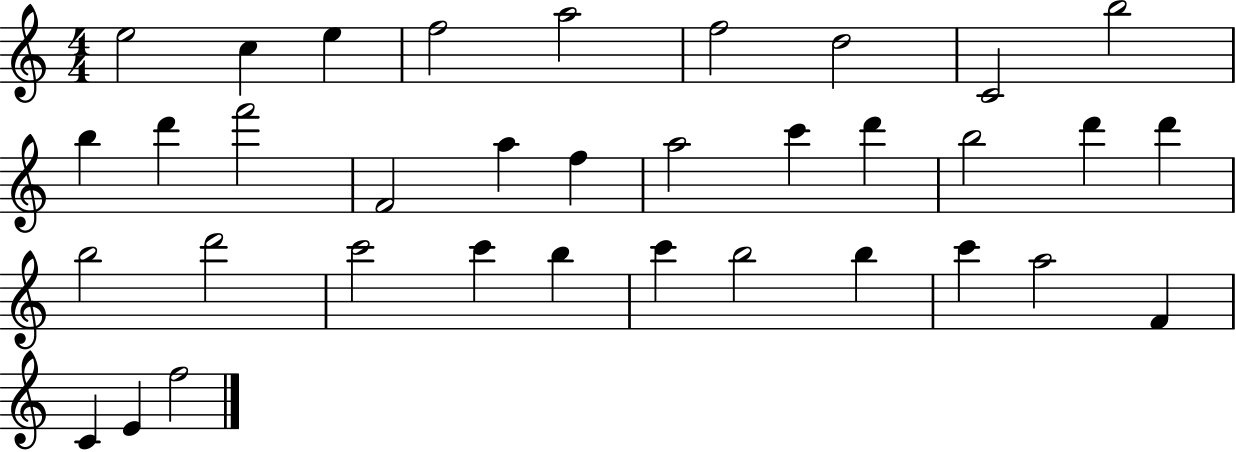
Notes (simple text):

E5/h C5/q E5/q F5/h A5/h F5/h D5/h C4/h B5/h B5/q D6/q F6/h F4/h A5/q F5/q A5/h C6/q D6/q B5/h D6/q D6/q B5/h D6/h C6/h C6/q B5/q C6/q B5/h B5/q C6/q A5/h F4/q C4/q E4/q F5/h